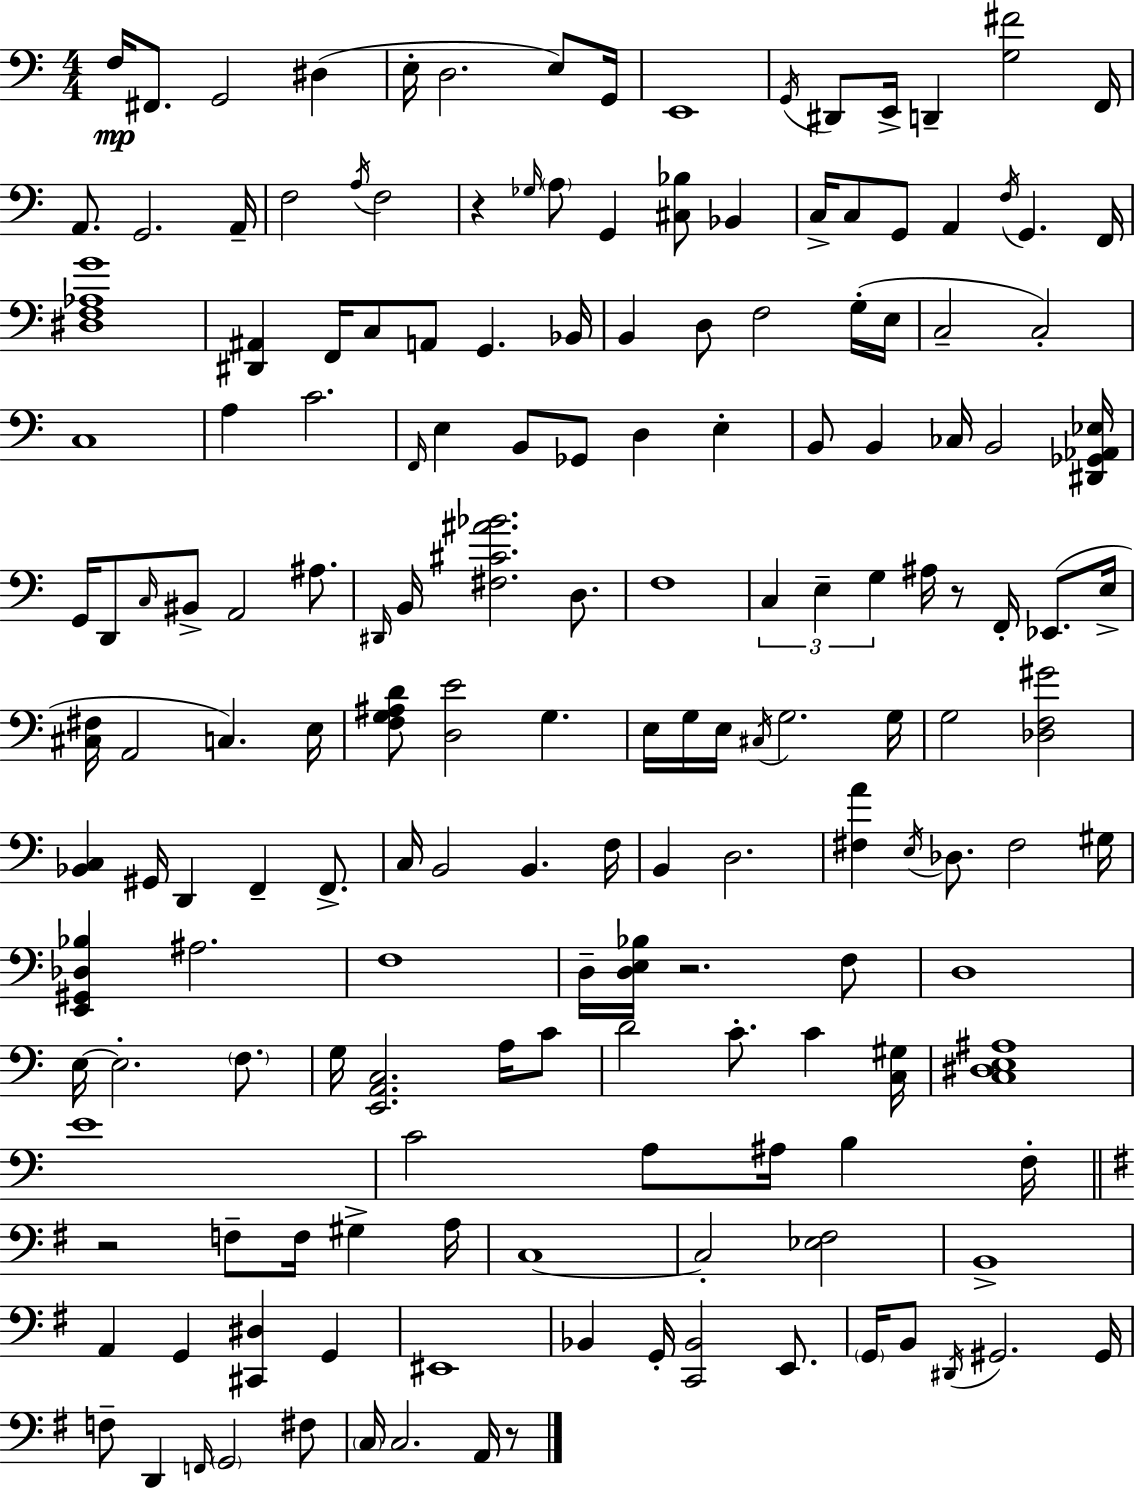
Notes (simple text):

F3/s F#2/e. G2/h D#3/q E3/s D3/h. E3/e G2/s E2/w {G2/s} D#2/e E2/s D2/q [G3,F#4]/h F2/s A2/e. G2/h. A2/s F3/h {A3/s} F3/h R/q {Gb3/s} A3/e G2/q [C#3,Bb3]/e Bb2/q C3/s C3/e G2/e A2/q {F3/s} G2/q. F2/s [D#3,F3,Ab3,G4]/w [D#2,A#2]/q F2/s C3/e A2/e G2/q. Bb2/s B2/q D3/e F3/h G3/s E3/s C3/h C3/h C3/w A3/q C4/h. {F2/s} E3/q B2/e Gb2/e D3/q E3/q B2/e B2/q Cb3/s B2/h [D#2,Gb2,Ab2,Eb3]/s G2/s D2/e {C3/s} B#2/e A2/h A#3/e. {D#2/s} B2/s [F#3,C#4,A#4,Bb4]/h. D3/e. F3/w 3(C3/q E3/q G3/q) A#3/s R/e F2/s Eb2/e. E3/s [C#3,F#3]/s A2/h C3/q. E3/s [F3,G3,A#3,D4]/e [D3,E4]/h G3/q. E3/s G3/s E3/s {C#3/s} G3/h. G3/s G3/h [Db3,F3,G#4]/h [Bb2,C3]/q G#2/s D2/q F2/q F2/e. C3/s B2/h B2/q. F3/s B2/q D3/h. [F#3,A4]/q {E3/s} Db3/e. F#3/h G#3/s [E2,G#2,Db3,Bb3]/q A#3/h. F3/w D3/s [D3,E3,Bb3]/s R/h. F3/e D3/w E3/s E3/h. F3/e. G3/s [E2,A2,C3]/h. A3/s C4/e D4/h C4/e. C4/q [C3,G#3]/s [C3,D#3,E3,A#3]/w E4/w C4/h A3/e A#3/s B3/q F3/s R/h F3/e F3/s G#3/q A3/s C3/w C3/h [Eb3,F#3]/h B2/w A2/q G2/q [C#2,D#3]/q G2/q E#2/w Bb2/q G2/s [C2,Bb2]/h E2/e. G2/s B2/e {D#2/s} G#2/h. G#2/s F3/e D2/q {F2/s} G2/h F#3/e C3/s C3/h. A2/s R/e